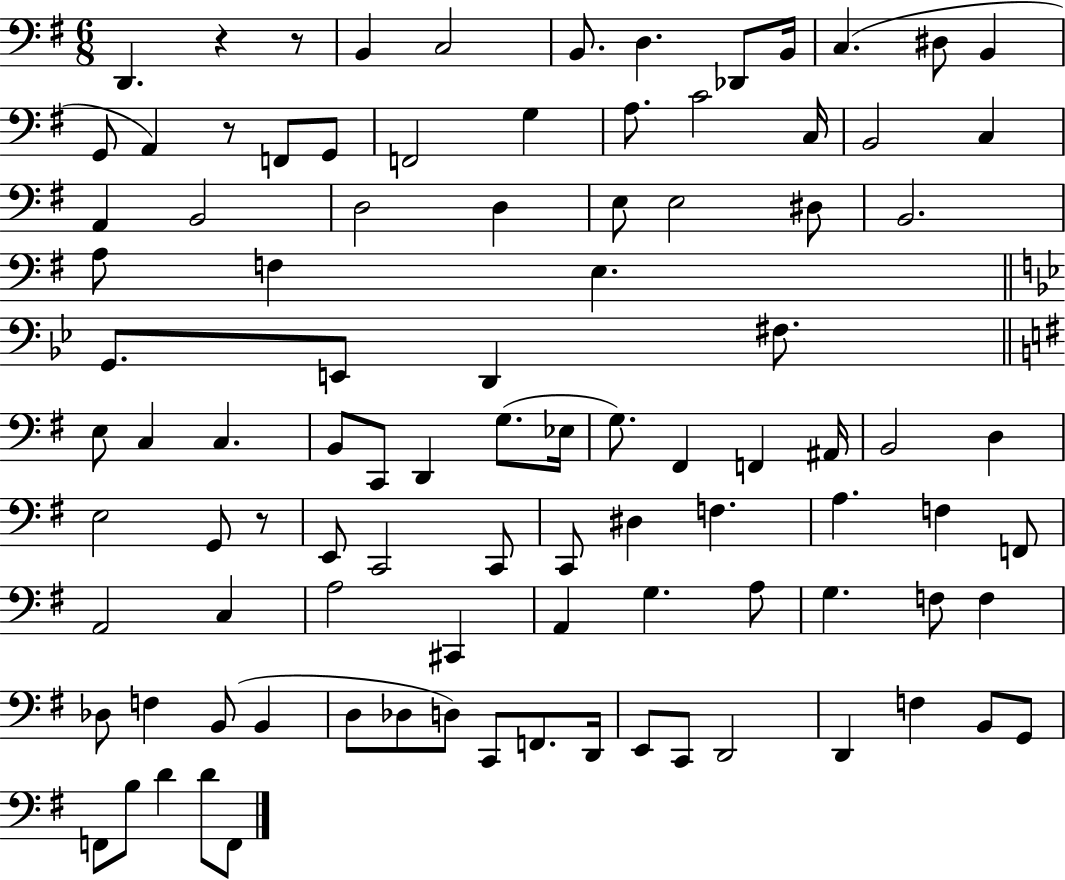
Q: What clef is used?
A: bass